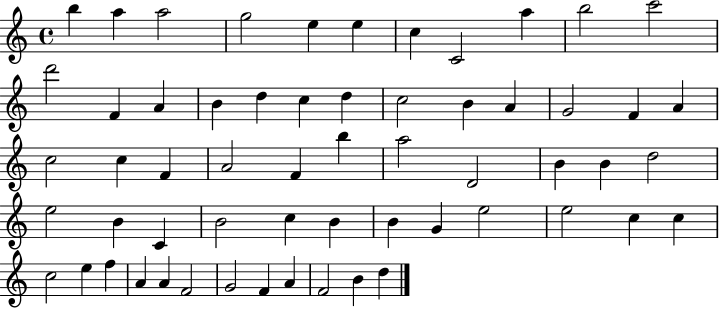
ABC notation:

X:1
T:
M:C
L:1/8
K:C
b2 a2 a4 | g4 e2 e2 | c2 C4 a2 | b4 c'4 |
d'4 F2 A2 | B2 d2 c2 d2 | c4 B2 A2 | G4 F2 A2 |
c4 c2 F2 | A4 F2 b2 | a4 D4 | B2 B2 d4 |
e4 B2 C2 | B4 c2 B2 | B2 G2 e4 | e4 c2 c2 |
c4 e2 f2 | A2 A2 F4 | G4 F2 A2 | F4 B2 d2 |]